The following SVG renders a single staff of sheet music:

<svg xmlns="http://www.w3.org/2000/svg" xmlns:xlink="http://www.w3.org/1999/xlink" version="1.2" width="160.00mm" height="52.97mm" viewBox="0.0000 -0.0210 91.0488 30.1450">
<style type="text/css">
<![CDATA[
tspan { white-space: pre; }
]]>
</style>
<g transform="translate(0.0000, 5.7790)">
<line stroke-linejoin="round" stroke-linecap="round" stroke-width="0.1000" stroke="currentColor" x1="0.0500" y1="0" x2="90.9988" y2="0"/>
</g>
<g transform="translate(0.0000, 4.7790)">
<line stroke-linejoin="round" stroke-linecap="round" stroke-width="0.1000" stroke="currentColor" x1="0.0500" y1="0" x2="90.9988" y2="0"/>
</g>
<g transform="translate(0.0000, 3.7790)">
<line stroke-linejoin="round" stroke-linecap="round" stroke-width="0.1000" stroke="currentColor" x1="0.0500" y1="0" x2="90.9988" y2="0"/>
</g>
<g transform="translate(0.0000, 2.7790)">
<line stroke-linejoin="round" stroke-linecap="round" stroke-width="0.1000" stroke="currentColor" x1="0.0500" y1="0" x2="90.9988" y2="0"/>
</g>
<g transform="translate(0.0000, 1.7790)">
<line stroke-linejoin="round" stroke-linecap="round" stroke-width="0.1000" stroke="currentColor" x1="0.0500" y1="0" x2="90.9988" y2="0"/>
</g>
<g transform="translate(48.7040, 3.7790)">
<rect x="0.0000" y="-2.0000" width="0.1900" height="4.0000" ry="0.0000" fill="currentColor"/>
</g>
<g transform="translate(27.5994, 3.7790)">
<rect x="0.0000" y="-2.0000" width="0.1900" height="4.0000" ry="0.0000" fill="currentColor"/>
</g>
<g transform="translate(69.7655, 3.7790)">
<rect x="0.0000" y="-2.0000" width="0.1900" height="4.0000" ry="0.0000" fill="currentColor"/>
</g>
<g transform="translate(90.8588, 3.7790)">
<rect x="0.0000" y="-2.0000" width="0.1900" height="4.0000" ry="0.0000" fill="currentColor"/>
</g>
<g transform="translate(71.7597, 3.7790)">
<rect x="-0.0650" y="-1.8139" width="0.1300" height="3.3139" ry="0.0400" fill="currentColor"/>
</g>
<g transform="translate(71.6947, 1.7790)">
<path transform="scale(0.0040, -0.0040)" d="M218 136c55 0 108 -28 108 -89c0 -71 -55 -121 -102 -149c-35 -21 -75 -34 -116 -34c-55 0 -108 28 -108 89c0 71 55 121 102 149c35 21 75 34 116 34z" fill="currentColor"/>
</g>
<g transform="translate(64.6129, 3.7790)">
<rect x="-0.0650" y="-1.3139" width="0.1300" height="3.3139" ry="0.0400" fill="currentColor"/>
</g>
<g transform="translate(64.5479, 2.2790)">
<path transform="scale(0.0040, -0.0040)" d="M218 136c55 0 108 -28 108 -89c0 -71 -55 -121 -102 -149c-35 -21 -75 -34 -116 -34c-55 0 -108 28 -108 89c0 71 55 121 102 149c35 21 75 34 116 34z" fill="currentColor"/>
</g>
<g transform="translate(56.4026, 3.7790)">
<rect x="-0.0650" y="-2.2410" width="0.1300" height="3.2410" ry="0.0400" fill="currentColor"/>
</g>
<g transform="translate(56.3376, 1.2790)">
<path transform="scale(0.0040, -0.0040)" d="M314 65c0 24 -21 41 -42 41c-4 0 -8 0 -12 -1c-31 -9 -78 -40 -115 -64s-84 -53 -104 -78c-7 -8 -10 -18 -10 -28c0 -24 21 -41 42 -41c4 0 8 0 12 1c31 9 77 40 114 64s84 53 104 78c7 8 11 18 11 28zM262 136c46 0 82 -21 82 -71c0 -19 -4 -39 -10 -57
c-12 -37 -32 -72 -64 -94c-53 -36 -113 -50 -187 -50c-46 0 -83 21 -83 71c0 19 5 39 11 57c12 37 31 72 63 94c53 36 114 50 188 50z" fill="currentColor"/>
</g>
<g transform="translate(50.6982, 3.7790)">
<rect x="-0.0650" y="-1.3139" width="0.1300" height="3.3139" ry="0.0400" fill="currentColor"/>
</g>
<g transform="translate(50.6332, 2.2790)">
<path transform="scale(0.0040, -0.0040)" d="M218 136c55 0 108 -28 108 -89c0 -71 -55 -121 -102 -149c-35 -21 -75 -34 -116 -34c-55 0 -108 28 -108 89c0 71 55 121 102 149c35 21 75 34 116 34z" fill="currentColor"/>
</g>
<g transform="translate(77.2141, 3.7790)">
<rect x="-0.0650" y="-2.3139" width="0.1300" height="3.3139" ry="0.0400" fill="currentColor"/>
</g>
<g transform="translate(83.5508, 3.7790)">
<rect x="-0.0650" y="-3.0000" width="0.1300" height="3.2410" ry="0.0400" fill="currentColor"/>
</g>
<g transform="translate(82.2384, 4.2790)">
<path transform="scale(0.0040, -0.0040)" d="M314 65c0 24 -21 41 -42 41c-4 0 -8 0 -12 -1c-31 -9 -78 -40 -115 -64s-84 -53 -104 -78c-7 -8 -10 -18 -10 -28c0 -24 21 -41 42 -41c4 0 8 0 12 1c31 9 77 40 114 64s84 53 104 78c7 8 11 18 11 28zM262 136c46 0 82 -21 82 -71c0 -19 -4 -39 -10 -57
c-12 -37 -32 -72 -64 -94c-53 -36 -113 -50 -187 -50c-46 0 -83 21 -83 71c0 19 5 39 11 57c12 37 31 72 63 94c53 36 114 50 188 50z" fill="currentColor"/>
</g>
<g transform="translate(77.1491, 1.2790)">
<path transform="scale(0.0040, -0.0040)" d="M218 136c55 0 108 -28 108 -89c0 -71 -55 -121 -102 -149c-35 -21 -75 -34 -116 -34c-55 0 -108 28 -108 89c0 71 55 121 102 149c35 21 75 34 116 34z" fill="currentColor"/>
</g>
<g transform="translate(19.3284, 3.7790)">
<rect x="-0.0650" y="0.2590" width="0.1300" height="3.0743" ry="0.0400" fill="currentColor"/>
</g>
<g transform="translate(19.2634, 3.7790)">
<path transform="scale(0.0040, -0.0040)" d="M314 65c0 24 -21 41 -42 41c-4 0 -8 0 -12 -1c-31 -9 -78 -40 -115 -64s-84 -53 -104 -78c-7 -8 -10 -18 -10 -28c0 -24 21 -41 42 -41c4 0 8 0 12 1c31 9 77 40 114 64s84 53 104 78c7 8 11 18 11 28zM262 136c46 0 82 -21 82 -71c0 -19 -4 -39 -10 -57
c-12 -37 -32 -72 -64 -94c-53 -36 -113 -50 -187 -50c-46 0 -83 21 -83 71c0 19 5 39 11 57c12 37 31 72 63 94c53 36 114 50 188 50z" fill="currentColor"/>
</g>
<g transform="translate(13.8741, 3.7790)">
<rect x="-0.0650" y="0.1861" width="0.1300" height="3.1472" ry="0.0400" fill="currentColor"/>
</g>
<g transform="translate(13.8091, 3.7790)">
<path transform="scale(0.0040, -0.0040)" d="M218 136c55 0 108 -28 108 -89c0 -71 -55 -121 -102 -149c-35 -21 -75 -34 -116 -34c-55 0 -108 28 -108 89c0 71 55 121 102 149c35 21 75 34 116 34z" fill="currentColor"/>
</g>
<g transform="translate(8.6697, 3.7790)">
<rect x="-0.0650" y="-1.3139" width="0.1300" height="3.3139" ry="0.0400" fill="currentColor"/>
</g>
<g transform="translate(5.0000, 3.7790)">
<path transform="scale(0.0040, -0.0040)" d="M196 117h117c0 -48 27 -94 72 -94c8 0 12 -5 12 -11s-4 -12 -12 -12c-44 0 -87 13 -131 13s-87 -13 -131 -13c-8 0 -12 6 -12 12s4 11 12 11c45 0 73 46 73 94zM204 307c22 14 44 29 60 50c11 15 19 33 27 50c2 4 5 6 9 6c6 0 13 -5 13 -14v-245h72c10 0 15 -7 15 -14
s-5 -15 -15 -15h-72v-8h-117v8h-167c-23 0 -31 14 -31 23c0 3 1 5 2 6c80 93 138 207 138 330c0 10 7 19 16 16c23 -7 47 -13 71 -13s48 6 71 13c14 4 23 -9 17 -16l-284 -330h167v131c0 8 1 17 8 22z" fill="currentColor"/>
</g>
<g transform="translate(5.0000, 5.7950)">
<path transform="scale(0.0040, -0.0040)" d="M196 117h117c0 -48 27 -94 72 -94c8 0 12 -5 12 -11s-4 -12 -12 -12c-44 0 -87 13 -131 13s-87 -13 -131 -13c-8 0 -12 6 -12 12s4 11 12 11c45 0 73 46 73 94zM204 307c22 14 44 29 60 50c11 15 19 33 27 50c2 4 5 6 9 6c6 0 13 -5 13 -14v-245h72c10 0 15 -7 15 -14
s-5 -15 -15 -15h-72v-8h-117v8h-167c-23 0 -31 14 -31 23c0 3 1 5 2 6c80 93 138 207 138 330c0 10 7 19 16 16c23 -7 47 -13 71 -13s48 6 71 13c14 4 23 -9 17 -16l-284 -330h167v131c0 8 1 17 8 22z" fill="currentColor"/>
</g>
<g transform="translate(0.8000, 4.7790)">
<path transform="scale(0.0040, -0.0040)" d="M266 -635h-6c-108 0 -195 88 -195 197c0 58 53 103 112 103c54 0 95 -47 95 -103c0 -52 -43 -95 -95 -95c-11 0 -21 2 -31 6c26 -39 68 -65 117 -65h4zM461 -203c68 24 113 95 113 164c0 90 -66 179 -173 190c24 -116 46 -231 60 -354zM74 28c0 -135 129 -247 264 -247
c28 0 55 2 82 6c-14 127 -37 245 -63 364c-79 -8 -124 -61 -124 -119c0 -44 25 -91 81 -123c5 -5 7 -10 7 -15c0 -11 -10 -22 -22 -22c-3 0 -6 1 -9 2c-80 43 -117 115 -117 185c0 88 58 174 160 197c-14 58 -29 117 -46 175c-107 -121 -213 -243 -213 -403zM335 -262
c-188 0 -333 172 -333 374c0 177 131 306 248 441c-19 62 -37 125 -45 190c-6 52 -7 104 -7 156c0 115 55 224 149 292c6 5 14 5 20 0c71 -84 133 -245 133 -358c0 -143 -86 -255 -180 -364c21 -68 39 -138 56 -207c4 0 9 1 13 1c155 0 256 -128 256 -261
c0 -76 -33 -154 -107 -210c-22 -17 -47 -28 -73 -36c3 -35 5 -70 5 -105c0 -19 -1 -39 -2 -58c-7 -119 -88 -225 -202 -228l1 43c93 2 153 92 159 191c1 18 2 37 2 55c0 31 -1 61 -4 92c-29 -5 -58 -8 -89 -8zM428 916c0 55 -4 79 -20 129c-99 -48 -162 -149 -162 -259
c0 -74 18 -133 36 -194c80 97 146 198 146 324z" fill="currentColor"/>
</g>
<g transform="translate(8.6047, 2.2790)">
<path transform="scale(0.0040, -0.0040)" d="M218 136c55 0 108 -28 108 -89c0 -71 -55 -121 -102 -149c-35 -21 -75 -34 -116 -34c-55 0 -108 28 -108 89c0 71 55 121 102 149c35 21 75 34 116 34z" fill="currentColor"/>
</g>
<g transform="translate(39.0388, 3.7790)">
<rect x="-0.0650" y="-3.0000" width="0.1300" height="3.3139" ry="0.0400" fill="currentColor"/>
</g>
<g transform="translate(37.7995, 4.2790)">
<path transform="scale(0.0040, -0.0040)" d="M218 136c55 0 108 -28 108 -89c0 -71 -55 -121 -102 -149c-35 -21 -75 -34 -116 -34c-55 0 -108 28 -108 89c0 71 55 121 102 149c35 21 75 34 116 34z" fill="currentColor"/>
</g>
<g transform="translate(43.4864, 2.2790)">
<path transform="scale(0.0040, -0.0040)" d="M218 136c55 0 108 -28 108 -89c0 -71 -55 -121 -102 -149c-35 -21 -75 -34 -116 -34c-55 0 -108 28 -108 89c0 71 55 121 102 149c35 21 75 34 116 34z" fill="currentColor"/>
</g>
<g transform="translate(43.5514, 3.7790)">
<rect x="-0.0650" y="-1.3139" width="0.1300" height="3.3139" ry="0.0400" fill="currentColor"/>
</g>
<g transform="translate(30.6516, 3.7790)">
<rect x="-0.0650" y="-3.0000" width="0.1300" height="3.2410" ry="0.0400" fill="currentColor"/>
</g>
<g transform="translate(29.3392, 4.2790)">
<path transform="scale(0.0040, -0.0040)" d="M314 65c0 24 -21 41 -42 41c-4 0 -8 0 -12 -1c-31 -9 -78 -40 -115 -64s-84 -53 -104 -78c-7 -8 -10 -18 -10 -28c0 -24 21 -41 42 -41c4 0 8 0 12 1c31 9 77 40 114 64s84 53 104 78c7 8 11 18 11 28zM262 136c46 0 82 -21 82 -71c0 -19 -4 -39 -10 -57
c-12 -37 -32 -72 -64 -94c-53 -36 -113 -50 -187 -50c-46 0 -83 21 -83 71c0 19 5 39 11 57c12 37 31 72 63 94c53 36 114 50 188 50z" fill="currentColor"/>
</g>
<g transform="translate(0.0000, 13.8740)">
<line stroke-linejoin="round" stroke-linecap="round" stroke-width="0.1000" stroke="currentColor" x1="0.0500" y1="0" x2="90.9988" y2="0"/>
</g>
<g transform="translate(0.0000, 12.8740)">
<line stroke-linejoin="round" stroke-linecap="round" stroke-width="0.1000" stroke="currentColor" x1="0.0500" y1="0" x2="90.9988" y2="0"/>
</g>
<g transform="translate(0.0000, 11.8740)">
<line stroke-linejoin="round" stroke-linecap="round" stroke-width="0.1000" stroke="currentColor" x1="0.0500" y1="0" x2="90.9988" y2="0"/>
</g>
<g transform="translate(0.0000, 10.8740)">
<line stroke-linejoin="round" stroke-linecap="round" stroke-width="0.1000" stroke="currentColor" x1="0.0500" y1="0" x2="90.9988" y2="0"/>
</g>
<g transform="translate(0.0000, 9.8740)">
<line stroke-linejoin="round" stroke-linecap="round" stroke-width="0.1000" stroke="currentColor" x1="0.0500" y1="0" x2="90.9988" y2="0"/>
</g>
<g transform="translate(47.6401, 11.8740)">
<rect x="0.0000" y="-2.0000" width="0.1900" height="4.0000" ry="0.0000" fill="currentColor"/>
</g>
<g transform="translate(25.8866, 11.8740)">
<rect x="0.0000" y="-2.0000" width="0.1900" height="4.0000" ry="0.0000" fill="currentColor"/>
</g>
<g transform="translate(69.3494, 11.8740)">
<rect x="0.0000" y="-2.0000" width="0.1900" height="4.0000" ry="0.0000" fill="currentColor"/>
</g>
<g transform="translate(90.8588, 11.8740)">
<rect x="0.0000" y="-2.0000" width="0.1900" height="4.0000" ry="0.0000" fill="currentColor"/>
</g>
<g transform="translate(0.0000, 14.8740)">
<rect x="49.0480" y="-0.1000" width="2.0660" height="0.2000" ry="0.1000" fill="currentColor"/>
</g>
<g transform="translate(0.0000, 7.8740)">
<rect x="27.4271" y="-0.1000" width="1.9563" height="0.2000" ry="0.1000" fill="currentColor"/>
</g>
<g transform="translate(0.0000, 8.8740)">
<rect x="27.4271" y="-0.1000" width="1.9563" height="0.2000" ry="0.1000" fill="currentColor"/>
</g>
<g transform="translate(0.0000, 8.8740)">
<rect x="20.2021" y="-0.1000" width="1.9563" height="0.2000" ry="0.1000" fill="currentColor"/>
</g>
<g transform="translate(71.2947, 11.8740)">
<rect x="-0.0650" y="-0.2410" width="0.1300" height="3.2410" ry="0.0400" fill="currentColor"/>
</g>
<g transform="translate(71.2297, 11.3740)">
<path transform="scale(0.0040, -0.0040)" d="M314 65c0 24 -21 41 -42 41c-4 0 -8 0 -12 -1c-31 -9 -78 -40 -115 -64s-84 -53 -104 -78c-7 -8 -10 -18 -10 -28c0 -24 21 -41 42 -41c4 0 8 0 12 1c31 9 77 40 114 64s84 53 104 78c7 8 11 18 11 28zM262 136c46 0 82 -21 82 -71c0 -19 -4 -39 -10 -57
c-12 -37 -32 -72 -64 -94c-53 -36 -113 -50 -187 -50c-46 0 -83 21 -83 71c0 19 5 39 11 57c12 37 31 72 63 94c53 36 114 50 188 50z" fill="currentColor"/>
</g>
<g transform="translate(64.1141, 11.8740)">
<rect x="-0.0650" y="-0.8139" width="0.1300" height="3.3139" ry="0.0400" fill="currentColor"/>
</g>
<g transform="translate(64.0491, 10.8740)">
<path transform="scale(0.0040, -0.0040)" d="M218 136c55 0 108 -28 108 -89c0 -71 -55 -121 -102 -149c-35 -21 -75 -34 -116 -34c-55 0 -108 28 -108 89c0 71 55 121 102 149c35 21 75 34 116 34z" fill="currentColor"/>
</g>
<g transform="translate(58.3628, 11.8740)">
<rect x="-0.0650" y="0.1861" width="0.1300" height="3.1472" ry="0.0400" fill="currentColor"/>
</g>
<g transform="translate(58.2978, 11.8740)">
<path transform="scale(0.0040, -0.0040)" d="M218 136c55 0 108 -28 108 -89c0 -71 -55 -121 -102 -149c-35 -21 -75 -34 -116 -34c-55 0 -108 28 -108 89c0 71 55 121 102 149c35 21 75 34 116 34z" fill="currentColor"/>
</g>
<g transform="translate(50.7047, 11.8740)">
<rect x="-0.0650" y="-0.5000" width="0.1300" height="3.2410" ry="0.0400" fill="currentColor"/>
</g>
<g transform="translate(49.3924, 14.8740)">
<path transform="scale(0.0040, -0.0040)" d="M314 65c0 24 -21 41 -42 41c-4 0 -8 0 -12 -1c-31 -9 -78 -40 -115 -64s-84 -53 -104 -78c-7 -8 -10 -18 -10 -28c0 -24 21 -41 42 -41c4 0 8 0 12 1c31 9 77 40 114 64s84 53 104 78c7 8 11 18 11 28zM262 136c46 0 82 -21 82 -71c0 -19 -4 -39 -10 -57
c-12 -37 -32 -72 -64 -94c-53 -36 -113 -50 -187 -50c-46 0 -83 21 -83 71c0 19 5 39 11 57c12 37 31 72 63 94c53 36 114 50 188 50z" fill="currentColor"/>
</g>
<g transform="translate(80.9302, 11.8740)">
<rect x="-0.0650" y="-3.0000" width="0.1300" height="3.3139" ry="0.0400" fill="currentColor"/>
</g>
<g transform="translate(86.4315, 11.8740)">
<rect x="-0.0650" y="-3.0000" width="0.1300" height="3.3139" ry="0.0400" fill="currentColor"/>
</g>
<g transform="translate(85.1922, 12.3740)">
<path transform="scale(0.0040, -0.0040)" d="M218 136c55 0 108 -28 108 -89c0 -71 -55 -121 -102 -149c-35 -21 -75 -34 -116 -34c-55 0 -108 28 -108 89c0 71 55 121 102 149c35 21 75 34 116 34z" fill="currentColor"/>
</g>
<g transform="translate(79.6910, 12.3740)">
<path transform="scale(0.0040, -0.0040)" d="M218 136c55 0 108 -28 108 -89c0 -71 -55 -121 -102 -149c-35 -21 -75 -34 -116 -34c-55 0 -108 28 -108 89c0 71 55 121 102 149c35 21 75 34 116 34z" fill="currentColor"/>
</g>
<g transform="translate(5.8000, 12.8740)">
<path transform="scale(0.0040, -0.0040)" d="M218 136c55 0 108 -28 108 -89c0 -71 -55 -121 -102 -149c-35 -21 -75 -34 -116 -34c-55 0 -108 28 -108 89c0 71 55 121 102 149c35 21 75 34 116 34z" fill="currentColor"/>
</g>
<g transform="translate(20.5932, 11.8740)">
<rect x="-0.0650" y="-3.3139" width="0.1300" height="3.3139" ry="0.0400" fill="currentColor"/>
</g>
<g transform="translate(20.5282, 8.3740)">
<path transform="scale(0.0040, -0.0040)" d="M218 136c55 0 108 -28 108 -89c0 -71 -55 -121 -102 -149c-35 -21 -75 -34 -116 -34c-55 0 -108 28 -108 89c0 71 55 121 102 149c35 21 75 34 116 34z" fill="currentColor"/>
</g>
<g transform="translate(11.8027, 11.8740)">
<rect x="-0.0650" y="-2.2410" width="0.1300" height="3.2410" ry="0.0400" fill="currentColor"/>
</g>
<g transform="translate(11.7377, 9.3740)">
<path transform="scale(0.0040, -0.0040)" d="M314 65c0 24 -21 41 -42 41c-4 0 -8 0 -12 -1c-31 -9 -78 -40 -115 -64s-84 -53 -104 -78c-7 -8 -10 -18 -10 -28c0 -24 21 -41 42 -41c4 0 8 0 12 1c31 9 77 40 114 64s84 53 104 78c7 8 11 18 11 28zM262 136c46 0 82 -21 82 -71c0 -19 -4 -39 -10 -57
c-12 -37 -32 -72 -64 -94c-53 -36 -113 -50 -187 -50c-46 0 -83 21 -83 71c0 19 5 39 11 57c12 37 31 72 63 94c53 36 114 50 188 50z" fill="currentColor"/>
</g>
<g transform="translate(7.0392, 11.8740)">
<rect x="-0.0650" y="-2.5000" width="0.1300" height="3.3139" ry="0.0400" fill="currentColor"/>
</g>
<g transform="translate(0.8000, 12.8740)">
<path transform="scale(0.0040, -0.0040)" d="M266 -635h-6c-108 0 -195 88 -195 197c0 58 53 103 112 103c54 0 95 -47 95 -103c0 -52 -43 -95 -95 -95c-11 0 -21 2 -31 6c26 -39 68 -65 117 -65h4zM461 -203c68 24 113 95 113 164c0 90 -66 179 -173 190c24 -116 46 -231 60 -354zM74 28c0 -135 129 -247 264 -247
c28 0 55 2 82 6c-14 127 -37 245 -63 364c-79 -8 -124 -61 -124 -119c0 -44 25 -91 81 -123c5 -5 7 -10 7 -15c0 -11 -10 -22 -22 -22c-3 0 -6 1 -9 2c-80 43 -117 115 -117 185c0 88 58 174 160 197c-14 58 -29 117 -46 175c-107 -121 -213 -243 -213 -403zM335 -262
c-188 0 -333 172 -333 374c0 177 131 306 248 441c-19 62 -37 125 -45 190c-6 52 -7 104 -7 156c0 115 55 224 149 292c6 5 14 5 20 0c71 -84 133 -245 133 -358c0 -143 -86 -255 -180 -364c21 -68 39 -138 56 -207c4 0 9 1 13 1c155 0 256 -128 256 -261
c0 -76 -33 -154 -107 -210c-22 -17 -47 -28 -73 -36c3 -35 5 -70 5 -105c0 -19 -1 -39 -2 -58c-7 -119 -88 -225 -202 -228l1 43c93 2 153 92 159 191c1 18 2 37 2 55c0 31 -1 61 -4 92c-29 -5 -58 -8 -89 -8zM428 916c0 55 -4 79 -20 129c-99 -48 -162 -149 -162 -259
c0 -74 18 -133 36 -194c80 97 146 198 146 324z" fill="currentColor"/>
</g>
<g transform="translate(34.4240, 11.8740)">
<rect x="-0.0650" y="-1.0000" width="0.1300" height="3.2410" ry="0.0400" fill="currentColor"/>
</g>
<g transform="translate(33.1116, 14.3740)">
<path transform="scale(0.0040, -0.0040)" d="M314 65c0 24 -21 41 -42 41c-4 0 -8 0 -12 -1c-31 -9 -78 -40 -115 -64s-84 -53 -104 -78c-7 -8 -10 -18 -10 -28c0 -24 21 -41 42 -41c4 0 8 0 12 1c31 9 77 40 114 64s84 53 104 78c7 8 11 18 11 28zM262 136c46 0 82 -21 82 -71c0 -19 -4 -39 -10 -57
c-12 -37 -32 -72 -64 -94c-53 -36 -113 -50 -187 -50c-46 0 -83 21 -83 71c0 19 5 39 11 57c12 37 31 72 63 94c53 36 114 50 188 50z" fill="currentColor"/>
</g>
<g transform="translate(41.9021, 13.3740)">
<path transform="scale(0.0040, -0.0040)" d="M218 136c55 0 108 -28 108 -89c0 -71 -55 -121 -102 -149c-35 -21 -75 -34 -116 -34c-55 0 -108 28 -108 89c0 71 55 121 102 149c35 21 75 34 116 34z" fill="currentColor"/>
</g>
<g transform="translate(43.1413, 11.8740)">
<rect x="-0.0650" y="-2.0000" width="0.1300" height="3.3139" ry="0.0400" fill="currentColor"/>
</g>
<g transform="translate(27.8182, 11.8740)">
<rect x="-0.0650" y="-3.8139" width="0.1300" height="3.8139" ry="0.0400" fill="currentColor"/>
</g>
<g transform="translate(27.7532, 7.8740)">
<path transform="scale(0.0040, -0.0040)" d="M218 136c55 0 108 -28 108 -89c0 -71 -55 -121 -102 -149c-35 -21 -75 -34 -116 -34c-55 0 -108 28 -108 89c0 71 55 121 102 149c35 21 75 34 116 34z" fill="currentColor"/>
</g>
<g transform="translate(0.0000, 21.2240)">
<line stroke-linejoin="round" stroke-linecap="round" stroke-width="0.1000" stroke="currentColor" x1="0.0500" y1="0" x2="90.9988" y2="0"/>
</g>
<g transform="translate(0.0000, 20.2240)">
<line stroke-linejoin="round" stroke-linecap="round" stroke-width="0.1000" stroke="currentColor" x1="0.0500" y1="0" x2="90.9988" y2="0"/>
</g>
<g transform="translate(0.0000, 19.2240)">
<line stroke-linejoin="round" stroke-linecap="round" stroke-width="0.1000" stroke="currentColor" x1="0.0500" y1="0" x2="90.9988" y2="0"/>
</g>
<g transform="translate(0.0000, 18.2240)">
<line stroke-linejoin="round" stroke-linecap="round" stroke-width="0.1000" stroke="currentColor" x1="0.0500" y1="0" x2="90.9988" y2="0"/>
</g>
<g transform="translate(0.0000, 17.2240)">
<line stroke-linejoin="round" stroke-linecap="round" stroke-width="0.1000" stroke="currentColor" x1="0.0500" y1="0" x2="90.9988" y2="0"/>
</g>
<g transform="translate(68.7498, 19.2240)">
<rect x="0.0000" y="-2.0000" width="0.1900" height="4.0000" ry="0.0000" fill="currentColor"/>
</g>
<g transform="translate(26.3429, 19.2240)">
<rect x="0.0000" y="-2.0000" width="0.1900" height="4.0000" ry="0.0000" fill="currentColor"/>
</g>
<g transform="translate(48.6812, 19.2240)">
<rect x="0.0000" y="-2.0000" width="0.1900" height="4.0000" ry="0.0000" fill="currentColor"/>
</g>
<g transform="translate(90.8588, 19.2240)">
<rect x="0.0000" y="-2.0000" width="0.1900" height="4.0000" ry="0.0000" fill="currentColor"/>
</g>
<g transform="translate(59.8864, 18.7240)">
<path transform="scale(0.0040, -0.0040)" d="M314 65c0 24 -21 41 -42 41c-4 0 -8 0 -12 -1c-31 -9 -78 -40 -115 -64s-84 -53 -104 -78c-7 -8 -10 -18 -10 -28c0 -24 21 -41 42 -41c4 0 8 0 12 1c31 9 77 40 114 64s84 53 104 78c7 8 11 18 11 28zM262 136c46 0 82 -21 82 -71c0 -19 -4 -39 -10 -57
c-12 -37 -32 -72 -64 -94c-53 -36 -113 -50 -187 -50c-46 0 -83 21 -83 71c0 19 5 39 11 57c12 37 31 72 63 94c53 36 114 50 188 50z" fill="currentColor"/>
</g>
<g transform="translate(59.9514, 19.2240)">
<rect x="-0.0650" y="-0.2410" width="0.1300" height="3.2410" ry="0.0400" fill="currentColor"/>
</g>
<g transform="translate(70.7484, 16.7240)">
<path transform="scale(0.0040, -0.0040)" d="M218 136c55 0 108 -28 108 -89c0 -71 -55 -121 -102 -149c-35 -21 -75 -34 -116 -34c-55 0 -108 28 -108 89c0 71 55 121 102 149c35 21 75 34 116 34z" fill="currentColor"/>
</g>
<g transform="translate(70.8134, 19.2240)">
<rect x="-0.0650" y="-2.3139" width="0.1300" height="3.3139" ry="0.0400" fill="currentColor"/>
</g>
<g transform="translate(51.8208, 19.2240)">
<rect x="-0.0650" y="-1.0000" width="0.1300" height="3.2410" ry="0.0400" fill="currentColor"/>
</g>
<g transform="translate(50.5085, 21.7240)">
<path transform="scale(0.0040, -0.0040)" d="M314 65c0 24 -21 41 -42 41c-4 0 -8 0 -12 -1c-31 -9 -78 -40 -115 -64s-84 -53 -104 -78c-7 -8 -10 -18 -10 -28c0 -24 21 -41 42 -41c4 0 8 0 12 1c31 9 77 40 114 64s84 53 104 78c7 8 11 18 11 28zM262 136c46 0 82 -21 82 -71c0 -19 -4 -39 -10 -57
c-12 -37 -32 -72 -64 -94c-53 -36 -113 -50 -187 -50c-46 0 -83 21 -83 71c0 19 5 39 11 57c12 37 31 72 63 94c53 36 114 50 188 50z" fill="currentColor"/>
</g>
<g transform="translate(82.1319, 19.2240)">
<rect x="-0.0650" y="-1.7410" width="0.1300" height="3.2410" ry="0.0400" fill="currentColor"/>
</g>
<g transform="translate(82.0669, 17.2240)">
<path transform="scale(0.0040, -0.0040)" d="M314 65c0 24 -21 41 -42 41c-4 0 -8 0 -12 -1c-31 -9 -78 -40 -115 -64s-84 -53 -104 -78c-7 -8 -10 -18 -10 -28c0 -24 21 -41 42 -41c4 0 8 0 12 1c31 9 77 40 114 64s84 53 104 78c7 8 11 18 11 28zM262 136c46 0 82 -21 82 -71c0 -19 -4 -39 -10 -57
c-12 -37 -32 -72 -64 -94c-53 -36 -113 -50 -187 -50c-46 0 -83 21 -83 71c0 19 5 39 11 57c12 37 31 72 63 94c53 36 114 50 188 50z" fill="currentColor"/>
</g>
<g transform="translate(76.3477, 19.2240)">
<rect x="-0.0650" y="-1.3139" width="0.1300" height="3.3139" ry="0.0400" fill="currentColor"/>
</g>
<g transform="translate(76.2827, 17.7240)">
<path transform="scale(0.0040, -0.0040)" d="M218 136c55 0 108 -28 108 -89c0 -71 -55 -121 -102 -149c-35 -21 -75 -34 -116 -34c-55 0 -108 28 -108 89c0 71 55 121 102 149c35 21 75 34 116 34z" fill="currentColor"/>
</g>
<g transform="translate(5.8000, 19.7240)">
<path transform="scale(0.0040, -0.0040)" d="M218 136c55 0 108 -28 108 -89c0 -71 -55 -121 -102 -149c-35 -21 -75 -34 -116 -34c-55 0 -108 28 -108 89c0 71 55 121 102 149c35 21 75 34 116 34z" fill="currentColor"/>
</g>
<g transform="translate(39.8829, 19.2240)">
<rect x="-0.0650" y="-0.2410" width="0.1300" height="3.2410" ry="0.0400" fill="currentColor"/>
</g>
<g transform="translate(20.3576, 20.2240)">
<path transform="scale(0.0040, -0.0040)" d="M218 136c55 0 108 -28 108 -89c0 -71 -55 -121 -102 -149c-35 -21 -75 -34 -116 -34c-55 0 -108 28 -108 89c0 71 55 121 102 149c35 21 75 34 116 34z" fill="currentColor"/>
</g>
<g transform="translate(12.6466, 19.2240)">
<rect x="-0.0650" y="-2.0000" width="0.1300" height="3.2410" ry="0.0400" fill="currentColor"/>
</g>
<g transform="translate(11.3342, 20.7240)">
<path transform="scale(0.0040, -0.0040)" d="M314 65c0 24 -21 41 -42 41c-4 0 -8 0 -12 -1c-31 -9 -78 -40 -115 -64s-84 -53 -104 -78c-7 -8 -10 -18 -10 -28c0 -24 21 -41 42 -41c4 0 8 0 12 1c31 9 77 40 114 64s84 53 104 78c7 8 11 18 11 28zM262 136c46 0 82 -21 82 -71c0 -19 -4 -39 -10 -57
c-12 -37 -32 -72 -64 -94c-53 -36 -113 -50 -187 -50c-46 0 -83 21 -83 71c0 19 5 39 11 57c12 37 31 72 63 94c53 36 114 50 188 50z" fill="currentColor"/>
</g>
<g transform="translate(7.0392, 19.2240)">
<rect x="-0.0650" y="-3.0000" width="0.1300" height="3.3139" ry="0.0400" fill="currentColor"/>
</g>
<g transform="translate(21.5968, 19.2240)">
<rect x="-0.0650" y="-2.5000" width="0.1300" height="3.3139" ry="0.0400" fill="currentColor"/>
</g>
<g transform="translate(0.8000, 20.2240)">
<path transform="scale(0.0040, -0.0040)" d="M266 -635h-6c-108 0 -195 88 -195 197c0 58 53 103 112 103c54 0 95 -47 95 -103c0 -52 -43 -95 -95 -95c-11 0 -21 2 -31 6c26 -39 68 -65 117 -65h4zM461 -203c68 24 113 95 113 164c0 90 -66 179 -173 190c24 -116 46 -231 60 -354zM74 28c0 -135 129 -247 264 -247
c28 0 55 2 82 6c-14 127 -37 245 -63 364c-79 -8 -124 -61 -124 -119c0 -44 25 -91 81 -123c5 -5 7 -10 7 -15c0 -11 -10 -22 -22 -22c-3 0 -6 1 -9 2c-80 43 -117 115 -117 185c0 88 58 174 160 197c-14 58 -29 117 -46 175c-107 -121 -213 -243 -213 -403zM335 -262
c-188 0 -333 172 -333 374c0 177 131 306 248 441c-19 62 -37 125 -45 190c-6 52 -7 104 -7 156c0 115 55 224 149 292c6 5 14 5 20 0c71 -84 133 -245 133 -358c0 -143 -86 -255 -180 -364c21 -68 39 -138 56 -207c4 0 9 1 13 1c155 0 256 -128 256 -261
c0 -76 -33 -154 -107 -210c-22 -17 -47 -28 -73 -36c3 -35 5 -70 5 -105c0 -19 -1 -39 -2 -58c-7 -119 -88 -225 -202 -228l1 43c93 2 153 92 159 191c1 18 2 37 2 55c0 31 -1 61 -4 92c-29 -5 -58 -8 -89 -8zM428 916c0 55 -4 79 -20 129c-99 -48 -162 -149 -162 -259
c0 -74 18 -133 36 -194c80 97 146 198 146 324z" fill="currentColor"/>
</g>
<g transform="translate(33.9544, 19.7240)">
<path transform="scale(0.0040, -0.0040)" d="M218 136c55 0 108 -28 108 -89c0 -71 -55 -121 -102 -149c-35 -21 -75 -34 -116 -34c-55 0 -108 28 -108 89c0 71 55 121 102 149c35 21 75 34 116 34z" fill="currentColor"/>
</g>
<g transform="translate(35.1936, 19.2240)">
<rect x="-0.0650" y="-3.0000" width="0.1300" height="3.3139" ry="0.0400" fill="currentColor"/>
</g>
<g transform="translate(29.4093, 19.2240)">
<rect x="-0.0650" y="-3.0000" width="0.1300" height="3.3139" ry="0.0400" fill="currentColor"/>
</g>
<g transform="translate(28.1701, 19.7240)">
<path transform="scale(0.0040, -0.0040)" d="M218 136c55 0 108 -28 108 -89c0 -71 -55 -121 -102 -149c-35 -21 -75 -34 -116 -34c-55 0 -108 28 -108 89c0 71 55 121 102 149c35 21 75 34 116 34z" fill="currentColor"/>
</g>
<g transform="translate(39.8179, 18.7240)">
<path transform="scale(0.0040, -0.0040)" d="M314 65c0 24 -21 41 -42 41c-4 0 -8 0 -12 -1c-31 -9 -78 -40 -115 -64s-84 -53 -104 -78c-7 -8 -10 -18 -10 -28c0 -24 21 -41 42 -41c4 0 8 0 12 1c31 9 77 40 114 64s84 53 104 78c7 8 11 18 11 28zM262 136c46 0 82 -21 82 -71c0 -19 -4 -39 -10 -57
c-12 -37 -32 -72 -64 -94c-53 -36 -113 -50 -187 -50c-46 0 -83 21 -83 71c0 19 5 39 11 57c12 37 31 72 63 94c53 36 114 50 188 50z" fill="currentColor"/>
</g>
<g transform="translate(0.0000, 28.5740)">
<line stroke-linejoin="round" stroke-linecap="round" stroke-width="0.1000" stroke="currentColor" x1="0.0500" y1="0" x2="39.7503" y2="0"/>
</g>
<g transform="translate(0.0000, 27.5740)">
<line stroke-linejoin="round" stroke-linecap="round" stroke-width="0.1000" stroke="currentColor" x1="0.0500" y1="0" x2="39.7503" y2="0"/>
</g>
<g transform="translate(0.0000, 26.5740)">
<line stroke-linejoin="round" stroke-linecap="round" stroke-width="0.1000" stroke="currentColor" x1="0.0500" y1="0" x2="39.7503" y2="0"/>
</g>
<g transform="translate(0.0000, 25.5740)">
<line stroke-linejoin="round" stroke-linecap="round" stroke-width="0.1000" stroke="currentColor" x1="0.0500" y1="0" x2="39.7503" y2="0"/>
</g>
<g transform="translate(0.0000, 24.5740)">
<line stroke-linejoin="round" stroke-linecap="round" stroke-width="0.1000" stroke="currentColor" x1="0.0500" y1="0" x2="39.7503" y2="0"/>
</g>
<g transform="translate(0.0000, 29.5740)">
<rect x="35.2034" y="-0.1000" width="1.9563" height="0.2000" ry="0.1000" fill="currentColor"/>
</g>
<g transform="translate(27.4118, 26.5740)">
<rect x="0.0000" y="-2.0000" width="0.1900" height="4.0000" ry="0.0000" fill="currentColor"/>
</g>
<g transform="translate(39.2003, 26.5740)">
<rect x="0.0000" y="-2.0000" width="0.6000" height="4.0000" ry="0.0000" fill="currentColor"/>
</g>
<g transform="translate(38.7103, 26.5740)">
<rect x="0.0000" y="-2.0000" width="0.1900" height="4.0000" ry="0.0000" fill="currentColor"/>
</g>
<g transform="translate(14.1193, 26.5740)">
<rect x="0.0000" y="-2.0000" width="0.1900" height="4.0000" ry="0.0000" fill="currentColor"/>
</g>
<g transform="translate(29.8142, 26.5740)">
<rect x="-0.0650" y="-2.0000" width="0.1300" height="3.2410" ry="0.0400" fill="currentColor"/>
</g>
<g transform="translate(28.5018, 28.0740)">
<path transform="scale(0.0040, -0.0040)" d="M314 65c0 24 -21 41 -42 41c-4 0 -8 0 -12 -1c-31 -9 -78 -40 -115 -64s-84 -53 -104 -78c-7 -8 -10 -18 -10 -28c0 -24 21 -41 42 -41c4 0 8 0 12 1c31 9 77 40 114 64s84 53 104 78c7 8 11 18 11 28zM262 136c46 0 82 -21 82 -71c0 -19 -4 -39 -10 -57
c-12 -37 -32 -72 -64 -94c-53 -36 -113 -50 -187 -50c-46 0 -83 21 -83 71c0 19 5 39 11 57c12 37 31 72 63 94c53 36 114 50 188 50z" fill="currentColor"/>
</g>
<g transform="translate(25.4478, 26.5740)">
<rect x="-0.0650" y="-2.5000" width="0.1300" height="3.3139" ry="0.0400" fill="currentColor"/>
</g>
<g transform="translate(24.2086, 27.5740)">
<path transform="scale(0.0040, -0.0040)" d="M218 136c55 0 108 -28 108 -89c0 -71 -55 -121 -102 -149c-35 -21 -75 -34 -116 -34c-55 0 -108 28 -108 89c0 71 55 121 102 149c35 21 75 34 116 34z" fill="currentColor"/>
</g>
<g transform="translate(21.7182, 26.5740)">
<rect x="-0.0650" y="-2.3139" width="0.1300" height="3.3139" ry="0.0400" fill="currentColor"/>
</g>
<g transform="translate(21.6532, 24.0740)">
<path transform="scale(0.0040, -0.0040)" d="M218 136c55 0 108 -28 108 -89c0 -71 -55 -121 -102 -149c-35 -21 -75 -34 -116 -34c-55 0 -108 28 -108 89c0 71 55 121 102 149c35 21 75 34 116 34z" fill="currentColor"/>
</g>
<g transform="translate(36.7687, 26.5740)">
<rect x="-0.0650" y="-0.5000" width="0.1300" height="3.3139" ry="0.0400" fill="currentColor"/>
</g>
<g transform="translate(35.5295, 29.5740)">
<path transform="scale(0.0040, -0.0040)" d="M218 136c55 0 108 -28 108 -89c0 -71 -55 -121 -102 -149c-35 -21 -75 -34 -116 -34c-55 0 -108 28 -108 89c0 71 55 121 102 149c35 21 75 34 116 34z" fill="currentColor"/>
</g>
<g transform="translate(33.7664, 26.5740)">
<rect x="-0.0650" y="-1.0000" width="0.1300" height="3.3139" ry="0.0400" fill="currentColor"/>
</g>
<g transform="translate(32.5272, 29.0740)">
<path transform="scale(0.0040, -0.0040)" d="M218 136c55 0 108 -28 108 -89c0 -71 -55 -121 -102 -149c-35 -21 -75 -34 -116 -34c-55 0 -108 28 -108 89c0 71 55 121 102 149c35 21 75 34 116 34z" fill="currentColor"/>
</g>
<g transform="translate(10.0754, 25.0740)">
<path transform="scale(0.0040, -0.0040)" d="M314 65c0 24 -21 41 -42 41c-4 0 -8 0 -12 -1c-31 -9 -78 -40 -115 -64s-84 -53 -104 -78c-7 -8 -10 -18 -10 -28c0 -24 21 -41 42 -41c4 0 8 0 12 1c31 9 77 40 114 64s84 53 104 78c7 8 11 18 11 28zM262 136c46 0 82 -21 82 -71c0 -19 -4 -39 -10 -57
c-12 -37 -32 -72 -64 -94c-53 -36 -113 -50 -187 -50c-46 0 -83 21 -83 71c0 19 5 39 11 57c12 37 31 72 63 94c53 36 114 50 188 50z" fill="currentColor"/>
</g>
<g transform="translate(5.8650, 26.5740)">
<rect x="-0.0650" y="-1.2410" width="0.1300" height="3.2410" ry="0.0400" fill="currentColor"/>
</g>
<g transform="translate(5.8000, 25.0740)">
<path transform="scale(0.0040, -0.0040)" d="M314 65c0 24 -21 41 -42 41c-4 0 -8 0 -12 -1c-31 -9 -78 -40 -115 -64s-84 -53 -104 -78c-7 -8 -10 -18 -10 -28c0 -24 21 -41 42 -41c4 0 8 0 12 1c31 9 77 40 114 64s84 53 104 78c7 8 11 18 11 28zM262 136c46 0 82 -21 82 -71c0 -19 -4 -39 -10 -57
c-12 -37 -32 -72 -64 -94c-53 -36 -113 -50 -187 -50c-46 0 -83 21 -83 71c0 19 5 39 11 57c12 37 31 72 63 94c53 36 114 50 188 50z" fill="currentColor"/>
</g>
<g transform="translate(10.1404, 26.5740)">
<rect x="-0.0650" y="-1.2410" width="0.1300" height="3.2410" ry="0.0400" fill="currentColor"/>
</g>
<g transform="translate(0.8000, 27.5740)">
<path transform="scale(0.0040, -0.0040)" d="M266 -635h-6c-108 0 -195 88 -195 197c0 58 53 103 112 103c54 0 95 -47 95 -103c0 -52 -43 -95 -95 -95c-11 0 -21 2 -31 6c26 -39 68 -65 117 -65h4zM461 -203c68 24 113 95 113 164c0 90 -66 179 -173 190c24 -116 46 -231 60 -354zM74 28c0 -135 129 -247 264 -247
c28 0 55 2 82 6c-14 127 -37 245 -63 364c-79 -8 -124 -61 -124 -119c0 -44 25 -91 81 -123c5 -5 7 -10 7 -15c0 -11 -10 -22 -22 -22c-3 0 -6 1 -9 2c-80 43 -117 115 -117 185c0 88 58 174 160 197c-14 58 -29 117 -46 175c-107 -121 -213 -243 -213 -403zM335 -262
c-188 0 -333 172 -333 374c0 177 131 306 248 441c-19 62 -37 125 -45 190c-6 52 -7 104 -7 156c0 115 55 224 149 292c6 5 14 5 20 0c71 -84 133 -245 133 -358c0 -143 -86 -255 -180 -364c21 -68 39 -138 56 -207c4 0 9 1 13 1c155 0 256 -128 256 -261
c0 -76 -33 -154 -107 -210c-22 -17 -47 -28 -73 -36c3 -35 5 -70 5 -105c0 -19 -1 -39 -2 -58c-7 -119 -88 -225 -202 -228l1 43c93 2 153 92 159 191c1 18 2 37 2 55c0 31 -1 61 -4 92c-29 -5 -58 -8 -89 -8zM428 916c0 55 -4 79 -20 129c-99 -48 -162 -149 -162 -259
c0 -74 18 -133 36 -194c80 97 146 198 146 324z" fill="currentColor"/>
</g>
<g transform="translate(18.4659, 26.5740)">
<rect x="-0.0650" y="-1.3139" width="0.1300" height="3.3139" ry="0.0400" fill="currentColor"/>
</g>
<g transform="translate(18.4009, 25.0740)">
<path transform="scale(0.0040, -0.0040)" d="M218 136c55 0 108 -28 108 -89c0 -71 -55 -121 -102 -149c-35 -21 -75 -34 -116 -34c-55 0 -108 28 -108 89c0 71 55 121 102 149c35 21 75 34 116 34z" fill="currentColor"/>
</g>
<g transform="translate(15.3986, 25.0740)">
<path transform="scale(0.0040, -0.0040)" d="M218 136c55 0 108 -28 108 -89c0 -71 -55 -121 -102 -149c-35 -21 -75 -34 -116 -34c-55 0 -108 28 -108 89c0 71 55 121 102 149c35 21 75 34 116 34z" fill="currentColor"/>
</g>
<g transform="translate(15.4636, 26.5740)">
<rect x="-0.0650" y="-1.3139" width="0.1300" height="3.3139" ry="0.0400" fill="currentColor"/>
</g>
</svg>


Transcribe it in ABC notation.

X:1
T:
M:4/4
L:1/8
K:C
e2 B2 B4 | A4 A2 e2 | e2 g4 e2 | f2 g2 A4 |
G2 g4 b2 | c'2 D4 F2 | C4 B2 d2 | c4 A2 A2 |
A2 F4 G2 | A2 A2 c4 | D4 c4 | g2 e2 f4 |
e4 e4 | e2 e2 g2 G2 | F4 D2 C2 |]